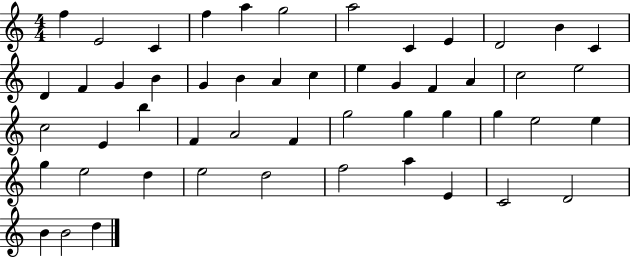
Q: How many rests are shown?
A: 0